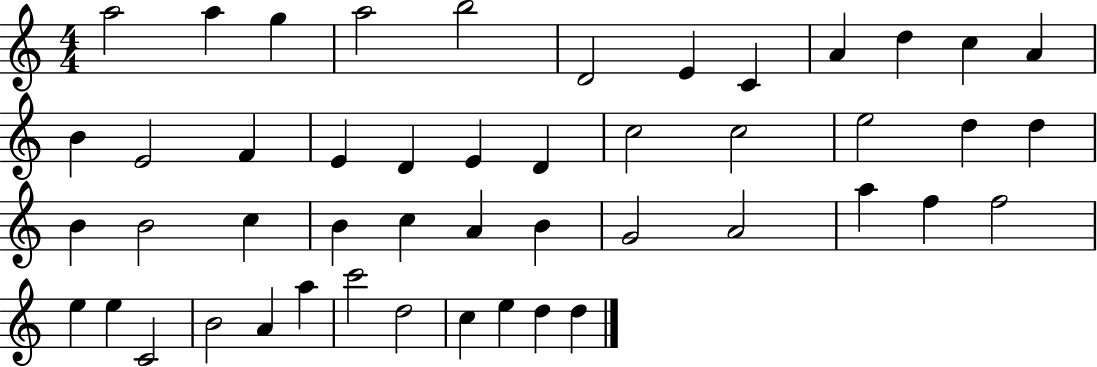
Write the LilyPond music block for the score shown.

{
  \clef treble
  \numericTimeSignature
  \time 4/4
  \key c \major
  a''2 a''4 g''4 | a''2 b''2 | d'2 e'4 c'4 | a'4 d''4 c''4 a'4 | \break b'4 e'2 f'4 | e'4 d'4 e'4 d'4 | c''2 c''2 | e''2 d''4 d''4 | \break b'4 b'2 c''4 | b'4 c''4 a'4 b'4 | g'2 a'2 | a''4 f''4 f''2 | \break e''4 e''4 c'2 | b'2 a'4 a''4 | c'''2 d''2 | c''4 e''4 d''4 d''4 | \break \bar "|."
}